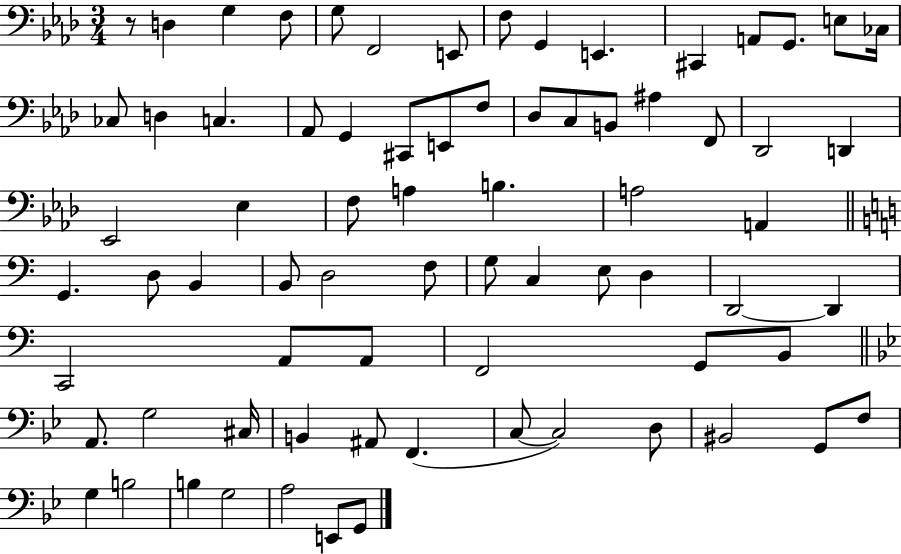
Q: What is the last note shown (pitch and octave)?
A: G2